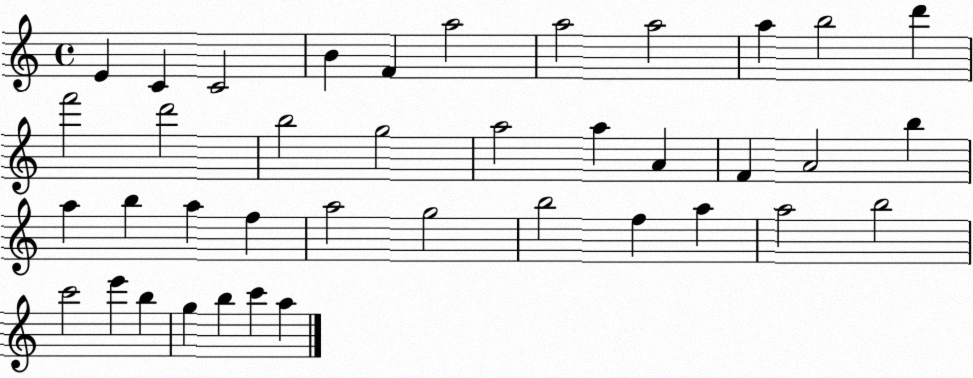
X:1
T:
M:C
L:1/8
K:C
E2 C2 C4 | B2 F2 a4 | a4 a4 | a2 b4 d'2 |
f'4 d'4 | b4 g4 | a4 a2 A2 | F2 A4 b2 |
a2 b2 a2 f2 | a4 g4 | b4 f2 a2 | a4 b4 |
c'4 e'2 b2 | g2 b2 c'2 a2 |]